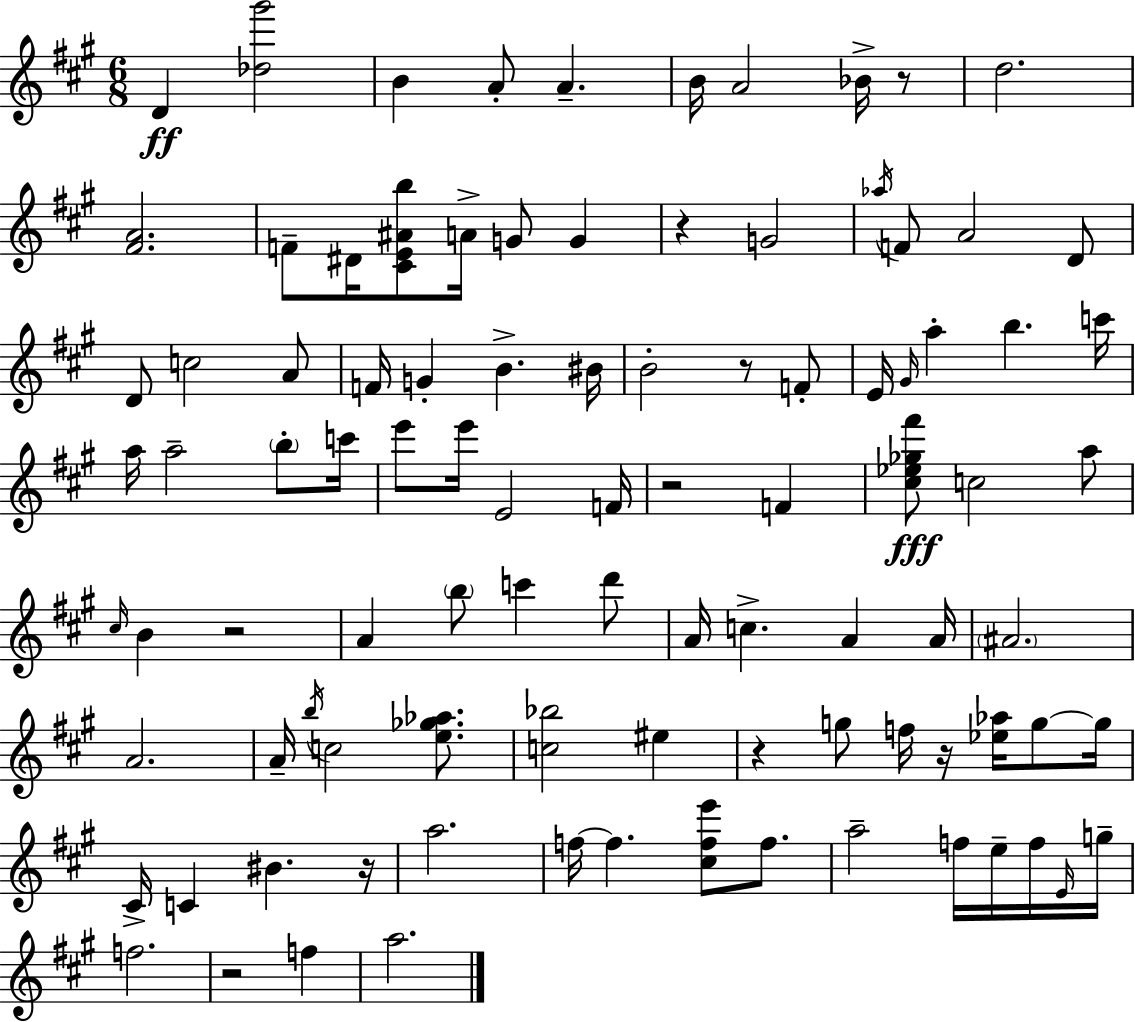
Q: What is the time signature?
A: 6/8